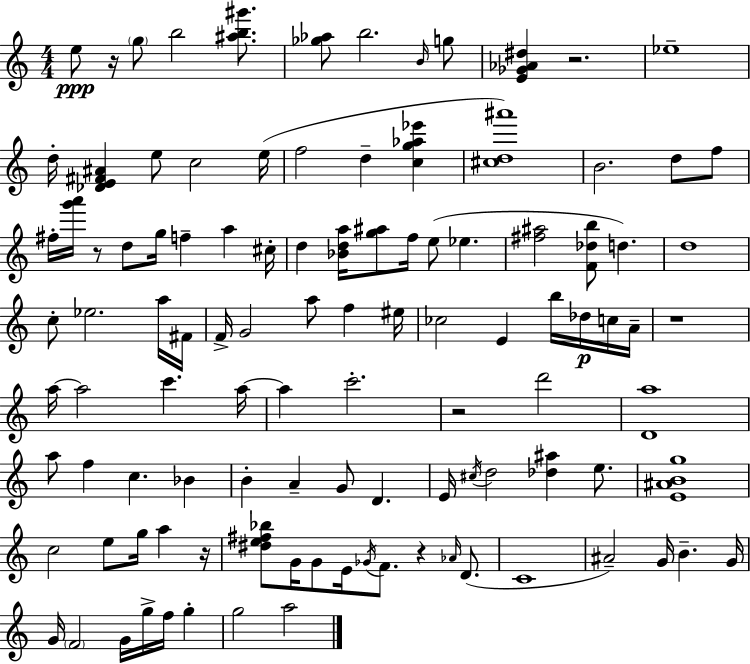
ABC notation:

X:1
T:
M:4/4
L:1/8
K:Am
!ppp!e z/2 g b4 [^ab^g']3/2 | [_g_a] b6 {B/2} =g | [E_G_A^d]2 z6 | !tenuto!_e8 |
.d/2 [_DE^F^A]2 e c4 (e/2 | f4 !tenuto!d2 [cg_a_e']2 | [^cd^a']8) | B6 d f |
.^f/2 [g'a']/2 z d g/2 !tenuto!=f2 a2 .^c/2 | d2 [_Bda]/2 [g^a] f/2 (e _e3 | [^f^a]4 [=F_db] =d3) | d8 |
.c _e6 a/2 ^F/2 | !accent!F/2 G4 a f2 ^e/2 | _c4 E2 b/2 !p!_d/2 =c/2 !tenuto!A/2 | z8 |
a/2- a4 c'3 a/2- | a2 .c'6 | z4 d'4 | [Da]8 |
a f2 c3 _B2 | .B2 !tenuto!A2 G D3 | E/2 {/^c/2} d4 [_d^a]2 e3/2 | [E^ABg]8 |
c4 e g/2 a2 z/2 | [^de^f_b] G/2 G E/2 {/_G/2} =F3/2 z2 {_A/2} (=D3/2 | C8 | !tenuto!^A4) G/2 !tenuto!B3 G/2 |
G/2 F4 G/2 !accent!g/2 f/2 .g2 | g4 a4 |]